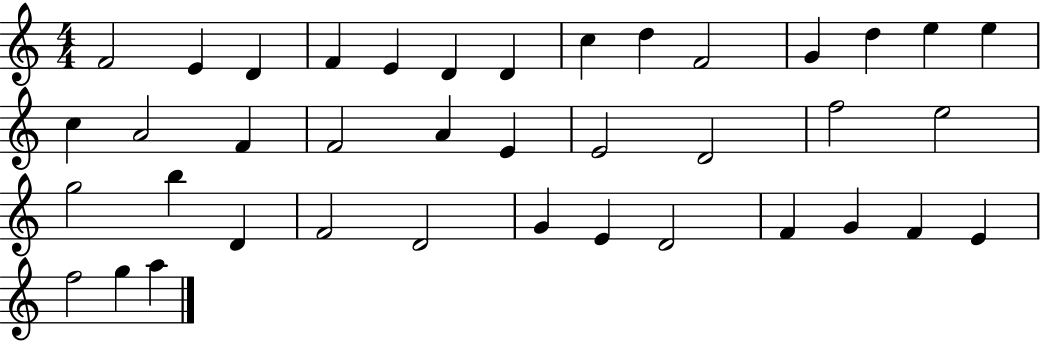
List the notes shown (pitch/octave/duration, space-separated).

F4/h E4/q D4/q F4/q E4/q D4/q D4/q C5/q D5/q F4/h G4/q D5/q E5/q E5/q C5/q A4/h F4/q F4/h A4/q E4/q E4/h D4/h F5/h E5/h G5/h B5/q D4/q F4/h D4/h G4/q E4/q D4/h F4/q G4/q F4/q E4/q F5/h G5/q A5/q